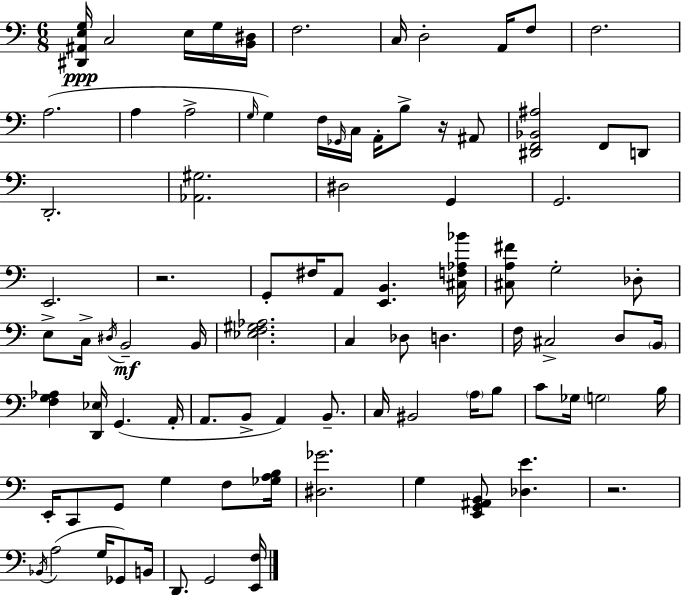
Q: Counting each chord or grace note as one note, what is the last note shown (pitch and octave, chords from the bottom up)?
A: [E2,F3]